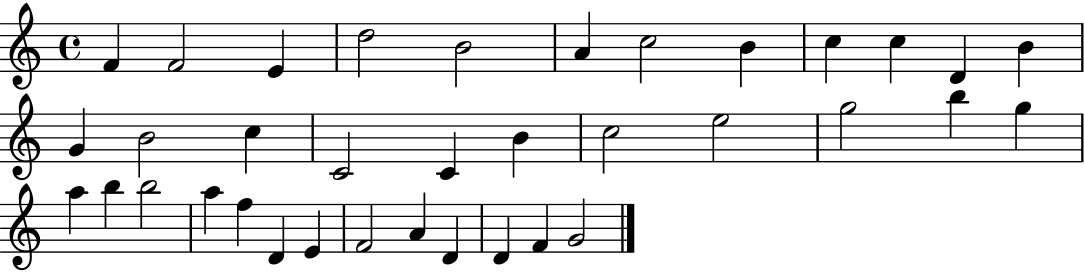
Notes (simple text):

F4/q F4/h E4/q D5/h B4/h A4/q C5/h B4/q C5/q C5/q D4/q B4/q G4/q B4/h C5/q C4/h C4/q B4/q C5/h E5/h G5/h B5/q G5/q A5/q B5/q B5/h A5/q F5/q D4/q E4/q F4/h A4/q D4/q D4/q F4/q G4/h